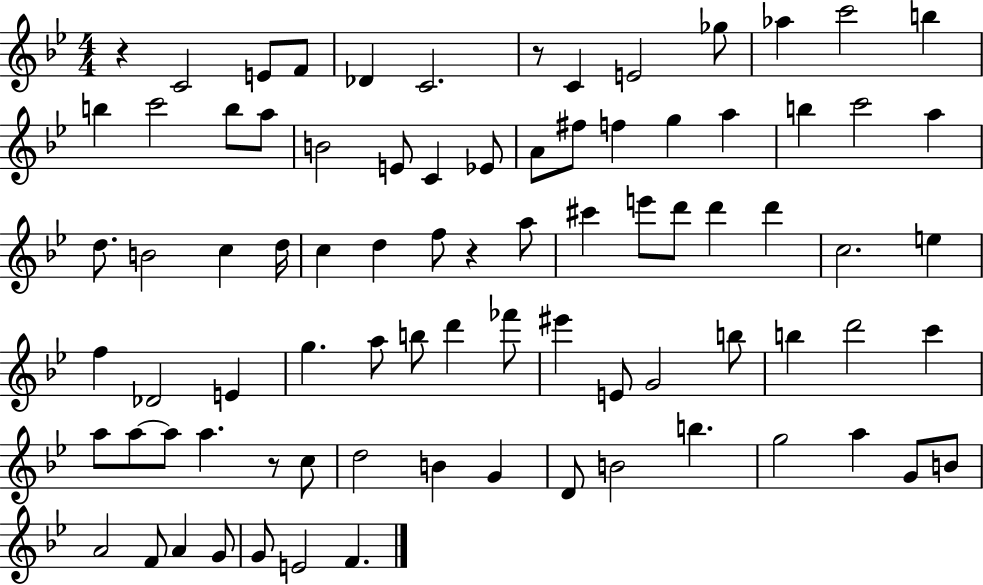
R/q C4/h E4/e F4/e Db4/q C4/h. R/e C4/q E4/h Gb5/e Ab5/q C6/h B5/q B5/q C6/h B5/e A5/e B4/h E4/e C4/q Eb4/e A4/e F#5/e F5/q G5/q A5/q B5/q C6/h A5/q D5/e. B4/h C5/q D5/s C5/q D5/q F5/e R/q A5/e C#6/q E6/e D6/e D6/q D6/q C5/h. E5/q F5/q Db4/h E4/q G5/q. A5/e B5/e D6/q Fb6/e E#6/q E4/e G4/h B5/e B5/q D6/h C6/q A5/e A5/e A5/e A5/q. R/e C5/e D5/h B4/q G4/q D4/e B4/h B5/q. G5/h A5/q G4/e B4/e A4/h F4/e A4/q G4/e G4/e E4/h F4/q.